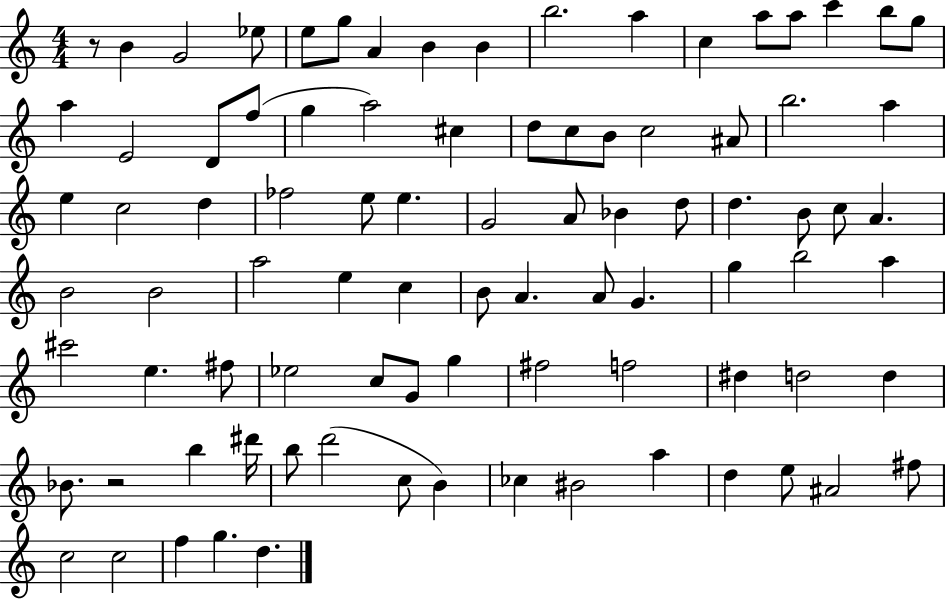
X:1
T:
M:4/4
L:1/8
K:C
z B2 G4 _e | e g A2 B2 B2 | b6 a2 | c2 a a c'2 b g |
a2 E4 D (f | g2 a4) ^c2 | d c B c4 ^A | b6 a2 |
e2 c4 d2 | _f4 e e3 | G4 A _B2 d | d3 B c A3 |
B4 B4 | a4 e2 c2 | B A3 A G3 | g2 b4 a2 |
^c'4 e3 ^f | _e4 c G g2 | ^f4 =f4 | ^d2 =d4 =d2 |
_B3/2 z4 =b2 ^d'/2 | b (d'4 c B2) | _c2 ^B4 a2 | d2 e ^A4 ^f |
c4 c4 | f2 g3 d3 |]